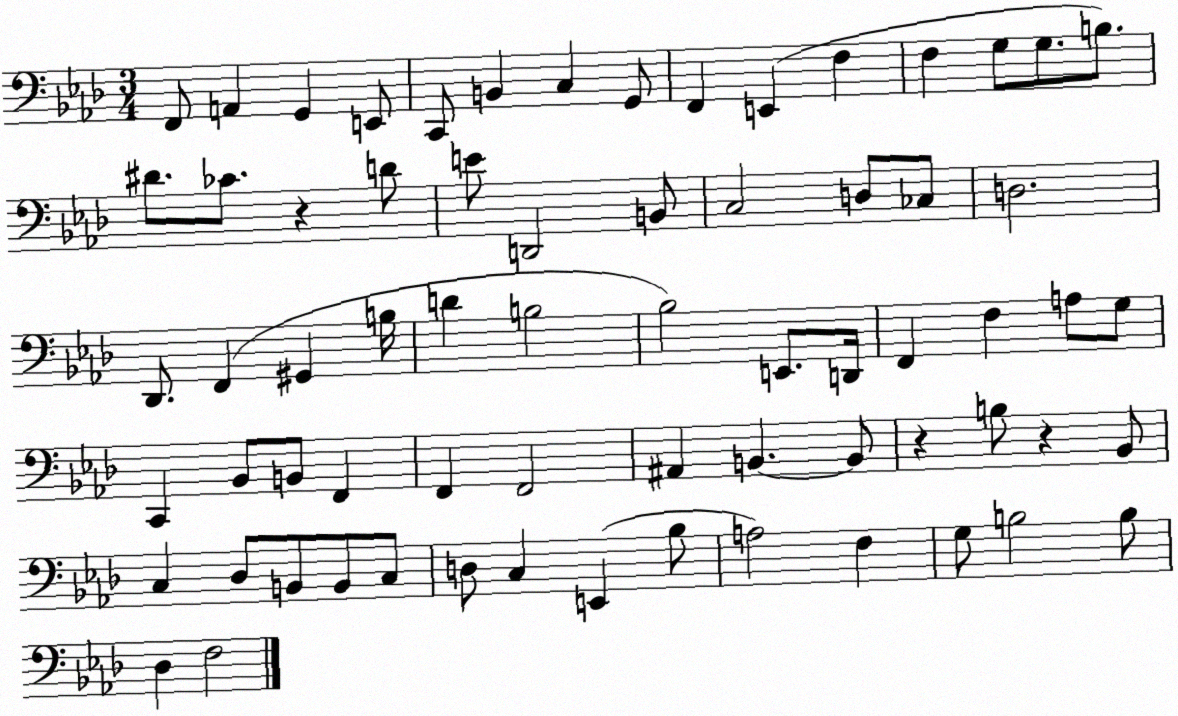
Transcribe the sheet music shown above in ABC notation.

X:1
T:
M:3/4
L:1/8
K:Ab clef=bass
F,, =A,,2 G,,2 =E,, | C,, =B,,2 C,2 G,, | F,,2 (=E,,2 F,2 | F,2 G, G,3/2 =B,3/2) |
^D3/2 _C3/2 z2 =D | =E =D,,4 =B,, | C,4 =D, _C, | =D,6 |
D,,3/2 (F,,2 ^G,,2 =B,/2 | =D2 =B,4 | B,4) =E,,3/2 =D,,/2 | F,,2 F,2 =A, G, |
C,,2 B,, =B,, F,,2 | F,,2 F,,4 | ^A,,2 =B,,3- =B,, | z2 =B, z2 _B,, |
C,2 D, =B,, =B,, C, | =D, C,2 (=E,,2 B, | =A,4) F,2 | G, =B,4 =B, |
D,2 F,4 |]